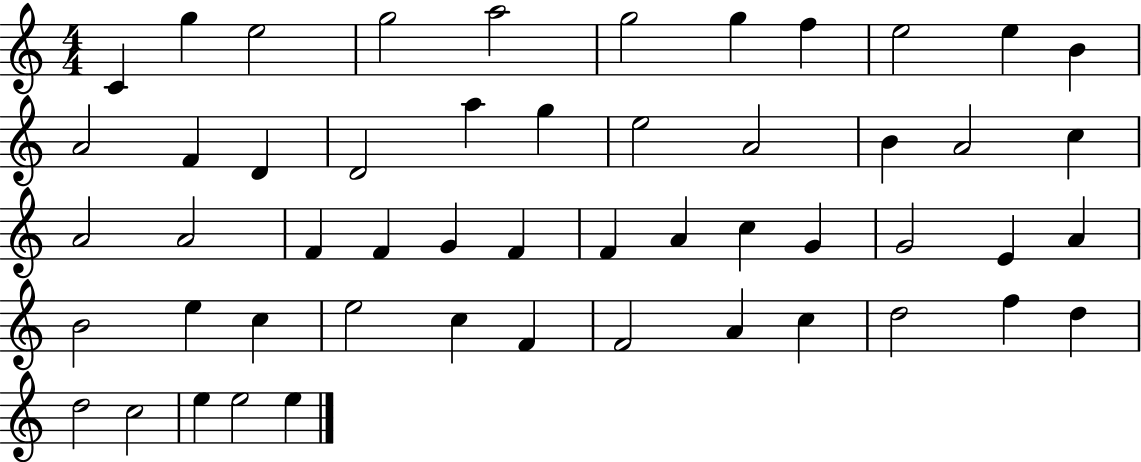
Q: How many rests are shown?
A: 0